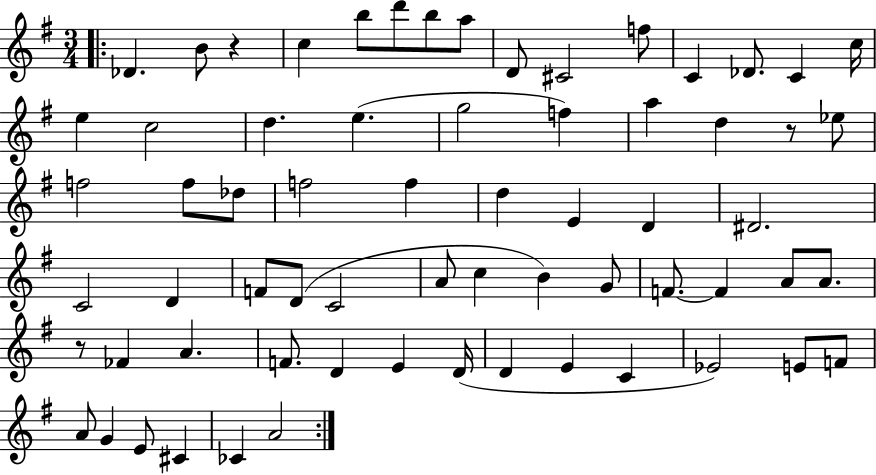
{
  \clef treble
  \numericTimeSignature
  \time 3/4
  \key g \major
  \repeat volta 2 { \bar ".|:" des'4. b'8 r4 | c''4 b''8 d'''8 b''8 a''8 | d'8 cis'2 f''8 | c'4 des'8. c'4 c''16 | \break e''4 c''2 | d''4. e''4.( | g''2 f''4) | a''4 d''4 r8 ees''8 | \break f''2 f''8 des''8 | f''2 f''4 | d''4 e'4 d'4 | dis'2. | \break c'2 d'4 | f'8 d'8( c'2 | a'8 c''4 b'4) g'8 | f'8.~ f'4 a'8 a'8. | \break r8 fes'4 a'4. | f'8. d'4 e'4 d'16( | d'4 e'4 c'4 | ees'2) e'8 f'8 | \break a'8 g'4 e'8 cis'4 | ces'4 a'2 | }
}